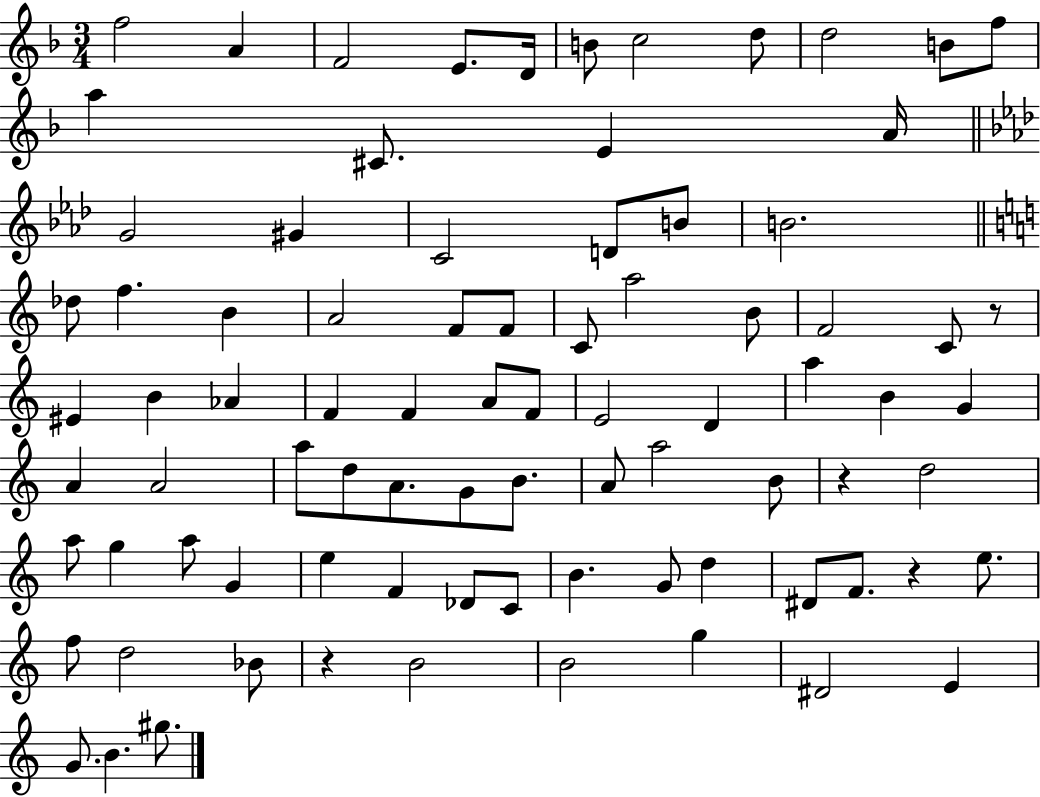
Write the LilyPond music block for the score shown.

{
  \clef treble
  \numericTimeSignature
  \time 3/4
  \key f \major
  f''2 a'4 | f'2 e'8. d'16 | b'8 c''2 d''8 | d''2 b'8 f''8 | \break a''4 cis'8. e'4 a'16 | \bar "||" \break \key aes \major g'2 gis'4 | c'2 d'8 b'8 | b'2. | \bar "||" \break \key c \major des''8 f''4. b'4 | a'2 f'8 f'8 | c'8 a''2 b'8 | f'2 c'8 r8 | \break eis'4 b'4 aes'4 | f'4 f'4 a'8 f'8 | e'2 d'4 | a''4 b'4 g'4 | \break a'4 a'2 | a''8 d''8 a'8. g'8 b'8. | a'8 a''2 b'8 | r4 d''2 | \break a''8 g''4 a''8 g'4 | e''4 f'4 des'8 c'8 | b'4. g'8 d''4 | dis'8 f'8. r4 e''8. | \break f''8 d''2 bes'8 | r4 b'2 | b'2 g''4 | dis'2 e'4 | \break g'8. b'4. gis''8. | \bar "|."
}